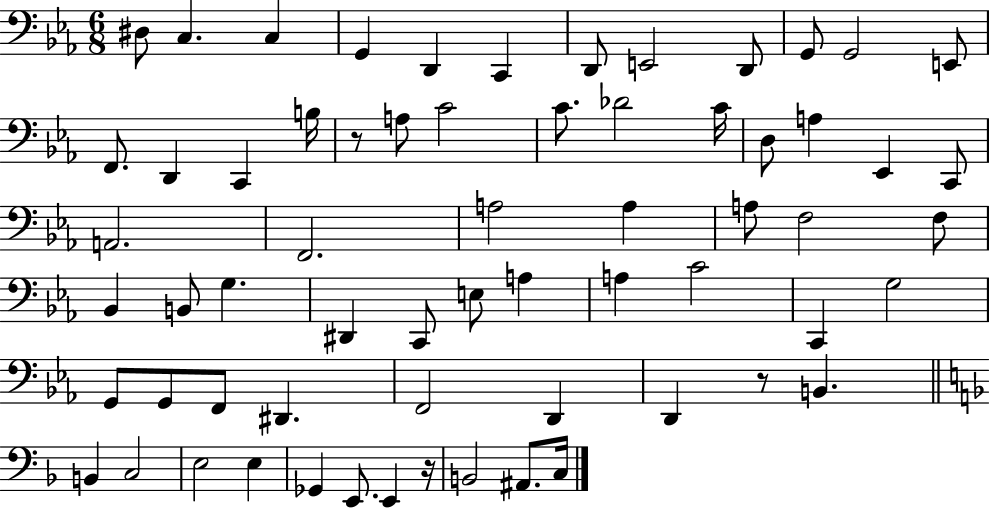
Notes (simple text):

D#3/e C3/q. C3/q G2/q D2/q C2/q D2/e E2/h D2/e G2/e G2/h E2/e F2/e. D2/q C2/q B3/s R/e A3/e C4/h C4/e. Db4/h C4/s D3/e A3/q Eb2/q C2/e A2/h. F2/h. A3/h A3/q A3/e F3/h F3/e Bb2/q B2/e G3/q. D#2/q C2/e E3/e A3/q A3/q C4/h C2/q G3/h G2/e G2/e F2/e D#2/q. F2/h D2/q D2/q R/e B2/q. B2/q C3/h E3/h E3/q Gb2/q E2/e. E2/q R/s B2/h A#2/e. C3/s